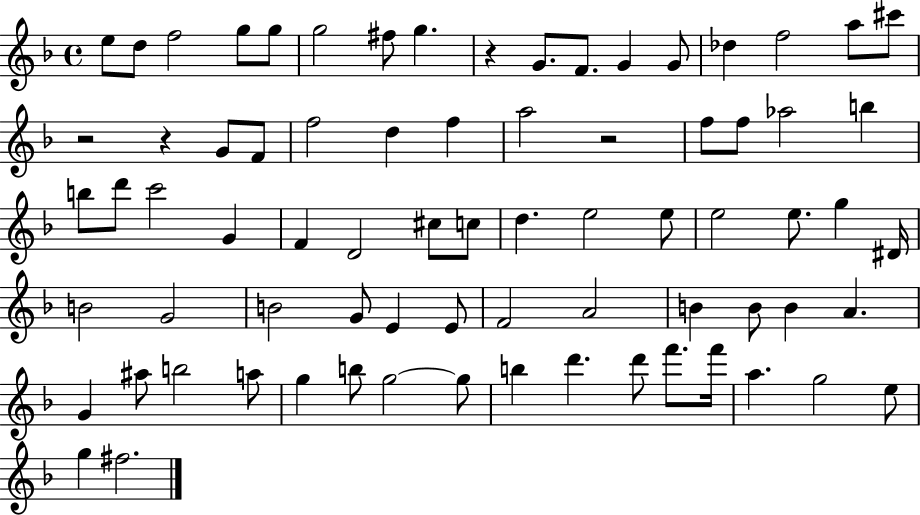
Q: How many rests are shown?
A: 4